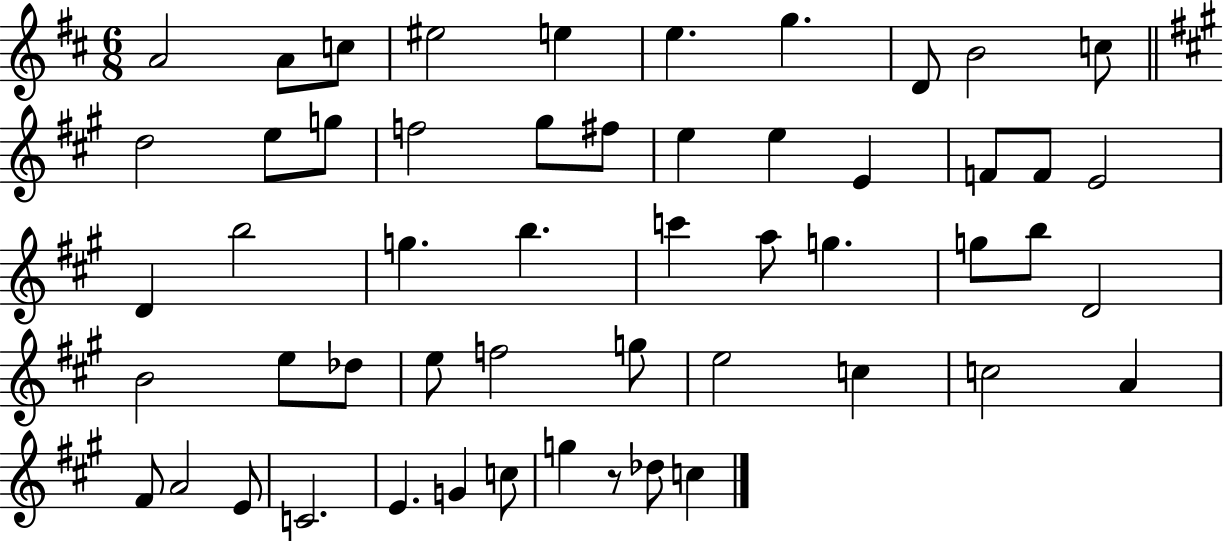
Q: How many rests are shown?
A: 1